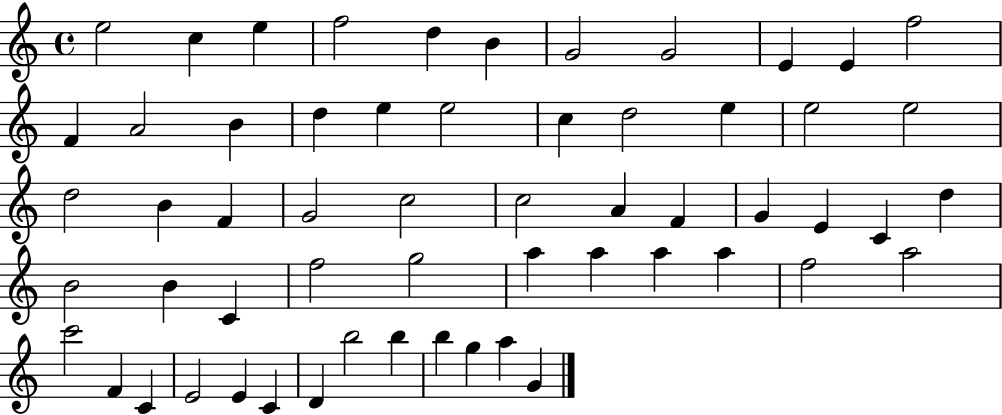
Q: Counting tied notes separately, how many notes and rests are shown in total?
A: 58